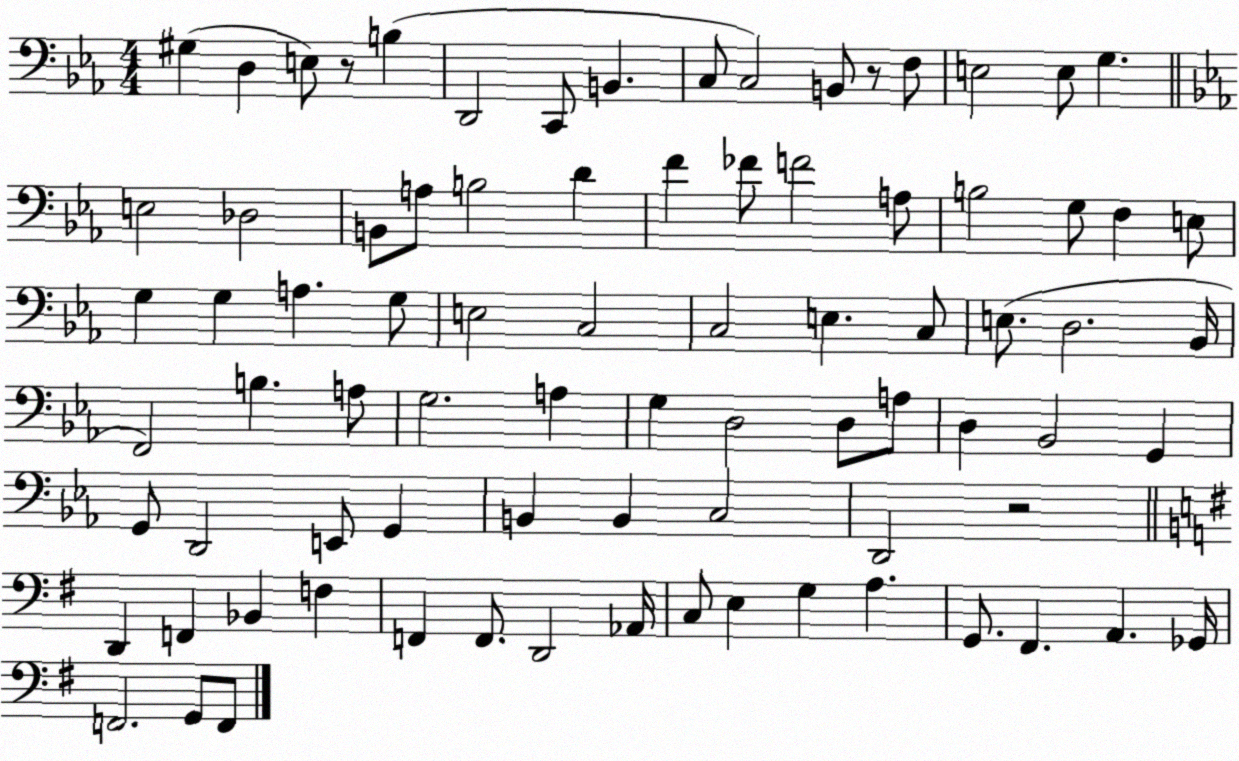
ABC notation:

X:1
T:
M:4/4
L:1/8
K:Eb clef=bass
(^G,2 D,2 =E,) z (=B,2 | D,,4 C,, =B,,3 | C, C,4) =B,, z F, | =E,4 =E, G,3 ||
K:Eb clef=bass
=E,4 _D,4 | =B,, =A, =B,4 D2 | F2 _F =F4 =A, | =B,4 G, F,2 =E, |
G,2 G,2 =A,3 G, | =E,4 C,4 | C,4 =E,3 C, | (=E,3/2 D,6 B,,/2 |
F,,4) =B,3 =A, | G,6 =A,2 | G,2 D,4 D, =A, | D,2 B,,4 G,,2 |
G,, D,,4 =E,, G,,2 | =B,,2 =B,,2 C,4 | D,,4 z4 ||
K:Em clef=bass
D,,2 =F,,2 _B,,2 =F,2 | =F,,2 =F,,3/2 D,,4 _A,,/2 | C, E,2 G,2 A,3 | G,,3/2 F,,3 A,,3 _G,,/2 |
=F,,6 G,, =F,, |]